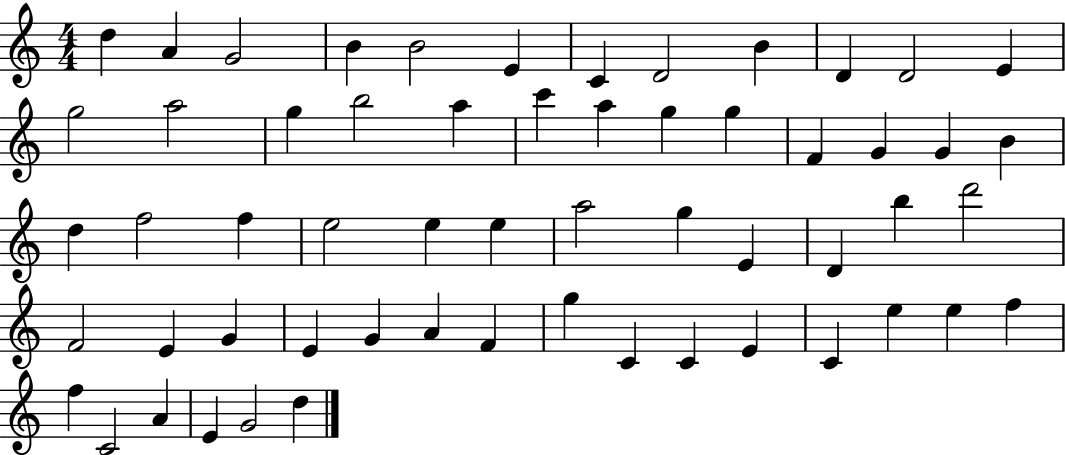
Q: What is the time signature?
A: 4/4